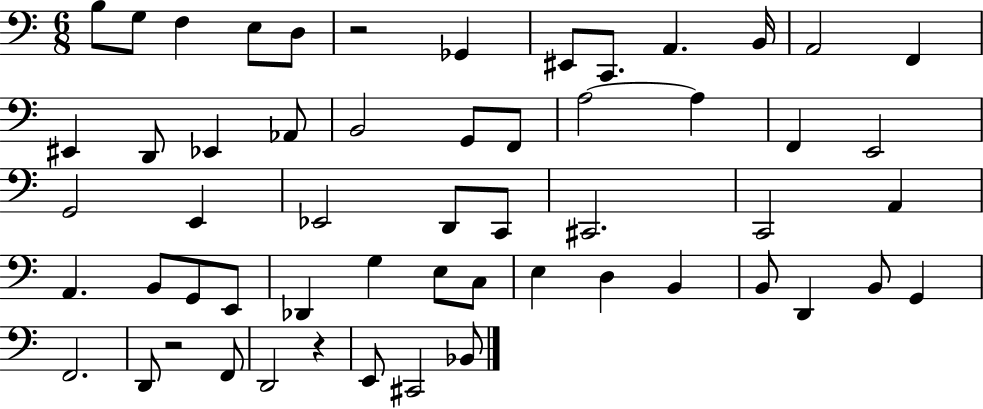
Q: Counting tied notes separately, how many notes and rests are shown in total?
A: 56